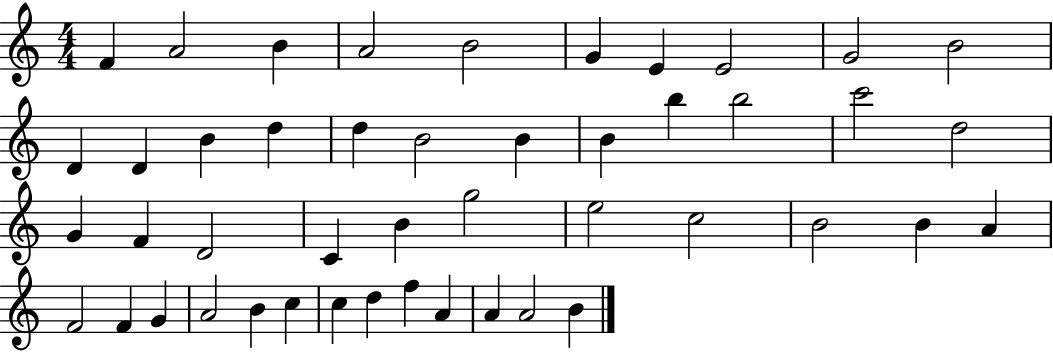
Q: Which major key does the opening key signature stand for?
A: C major